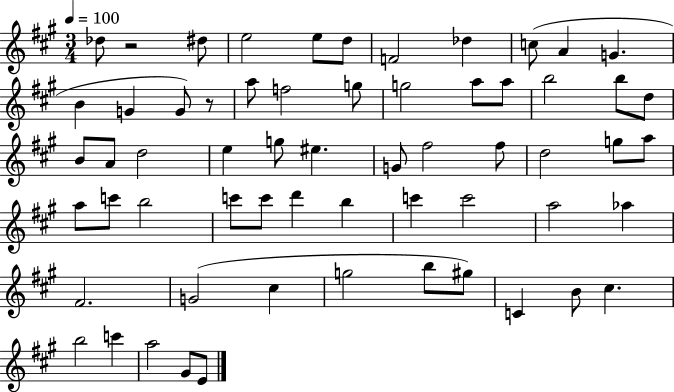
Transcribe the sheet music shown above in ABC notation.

X:1
T:
M:3/4
L:1/8
Q:1/4=100
K:A
_d z4 ^d | e4 e d | =F4 _d2 | (=c A2 =G3 |
B2 =G2 =G) z | a =f4 =g | =g4 a a | b4 b d |
B A d4 | e2 =g ^e3 | =G f4 f | d4 =g a |
a =c' b4 | =c' =c' d'2 b2 | =c'2 =c'4 | a4 _a2 |
F6 | (=G4 c2 | =g4 b ^g) | =C2 B ^c3 |
b4 =c'2 | a4 G E |]